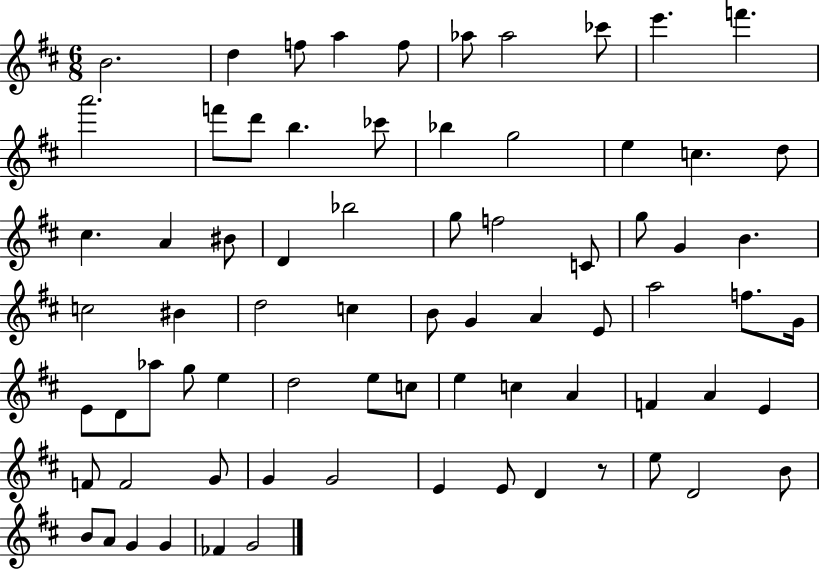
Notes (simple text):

B4/h. D5/q F5/e A5/q F5/e Ab5/e Ab5/h Cb6/e E6/q. F6/q. A6/h. F6/e D6/e B5/q. Cb6/e Bb5/q G5/h E5/q C5/q. D5/e C#5/q. A4/q B#4/e D4/q Bb5/h G5/e F5/h C4/e G5/e G4/q B4/q. C5/h B#4/q D5/h C5/q B4/e G4/q A4/q E4/e A5/h F5/e. G4/s E4/e D4/e Ab5/e G5/e E5/q D5/h E5/e C5/e E5/q C5/q A4/q F4/q A4/q E4/q F4/e F4/h G4/e G4/q G4/h E4/q E4/e D4/q R/e E5/e D4/h B4/e B4/e A4/e G4/q G4/q Fb4/q G4/h